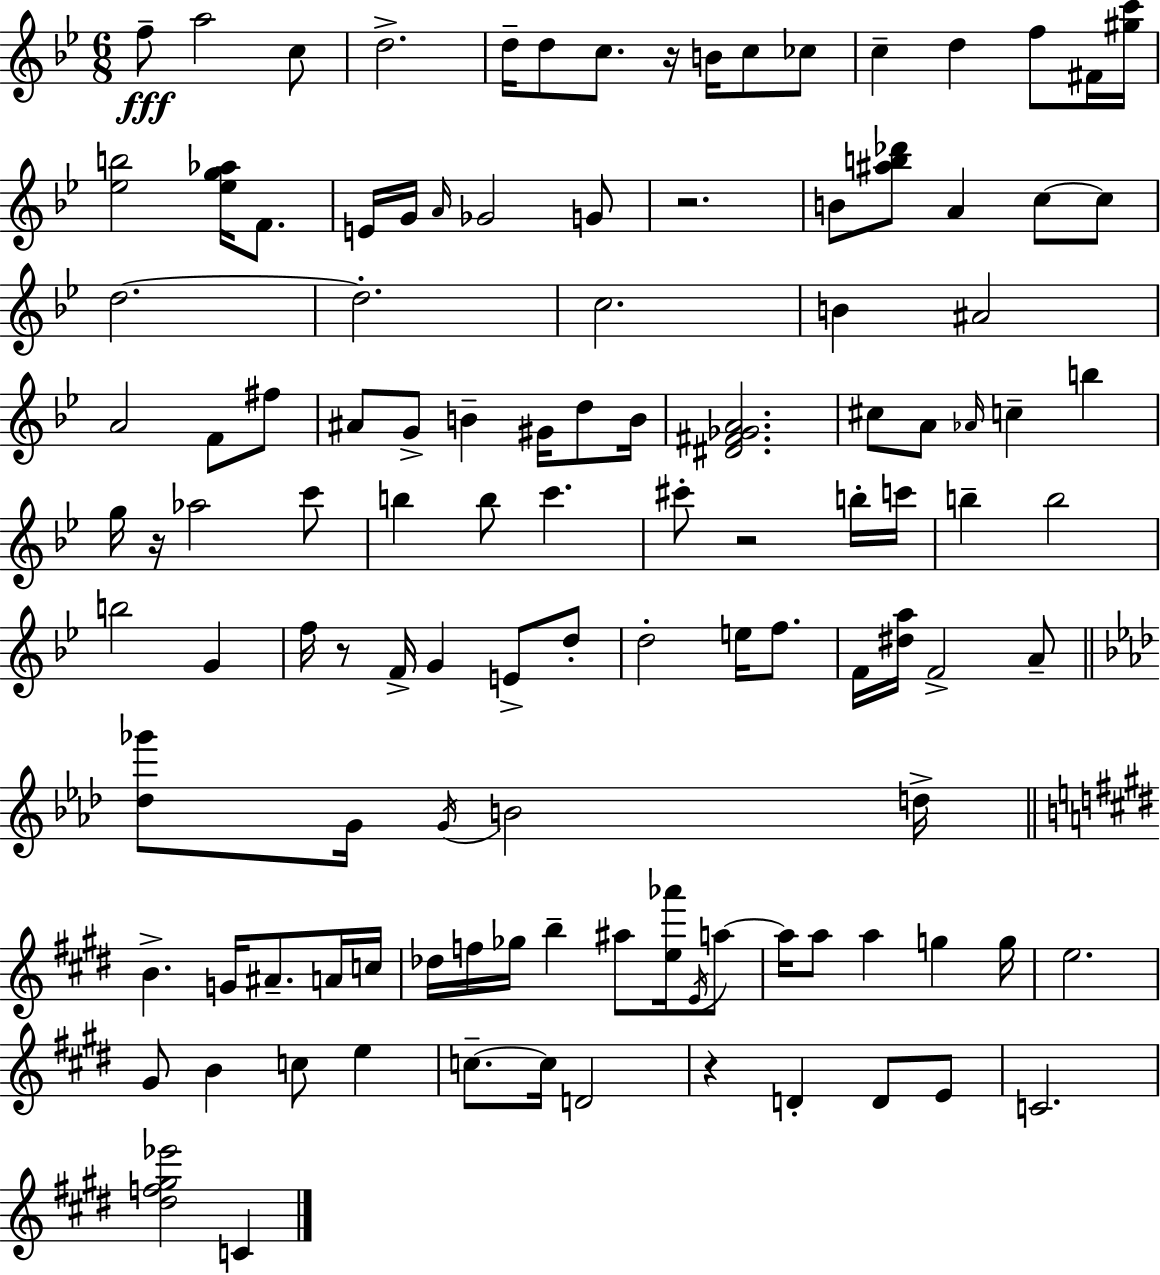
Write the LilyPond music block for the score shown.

{
  \clef treble
  \numericTimeSignature
  \time 6/8
  \key g \minor
  f''8--\fff a''2 c''8 | d''2.-> | d''16-- d''8 c''8. r16 b'16 c''8 ces''8 | c''4-- d''4 f''8 fis'16 <gis'' c'''>16 | \break <ees'' b''>2 <ees'' g'' aes''>16 f'8. | e'16 g'16 \grace { a'16 } ges'2 g'8 | r2. | b'8 <ais'' b'' des'''>8 a'4 c''8~ c''8 | \break d''2.~ | d''2.-. | c''2. | b'4 ais'2 | \break a'2 f'8 fis''8 | ais'8 g'8-> b'4-- gis'16 d''8 b'16 | <dis' fis' ges' a'>2. | cis''8 a'8 \grace { aes'16 } c''4-- b''4 | \break g''16 r16 aes''2 c'''8 | b''4 b''8 c'''4. | cis'''8-. r2 b''16-. c'''16 | b''4-- b''2 | \break b''2 g'4 | f''16 r8 f'16-> g'4 e'8-> d''8-. | d''2-. e''16 f''8. | f'16 <dis'' a''>16 f'2-> a'8-- | \break \bar "||" \break \key f \minor <des'' ges'''>8 g'16 \acciaccatura { g'16 } b'2 d''16-> | \bar "||" \break \key e \major b'4.-> g'16 ais'8.-- a'16 c''16 | des''16 f''16 ges''16 b''4-- ais''8 <e'' aes'''>16 \acciaccatura { e'16 } a''8~ | a''16 a''8 a''4 g''4 g''16 | e''2. | \break gis'8 b'4 c''8 e''4 | c''8.--~ c''16 d'2 | r4 d'4-. d'8 e'8 | c'2. | \break <dis'' f'' gis'' ees'''>2 c'4 | \bar "|."
}